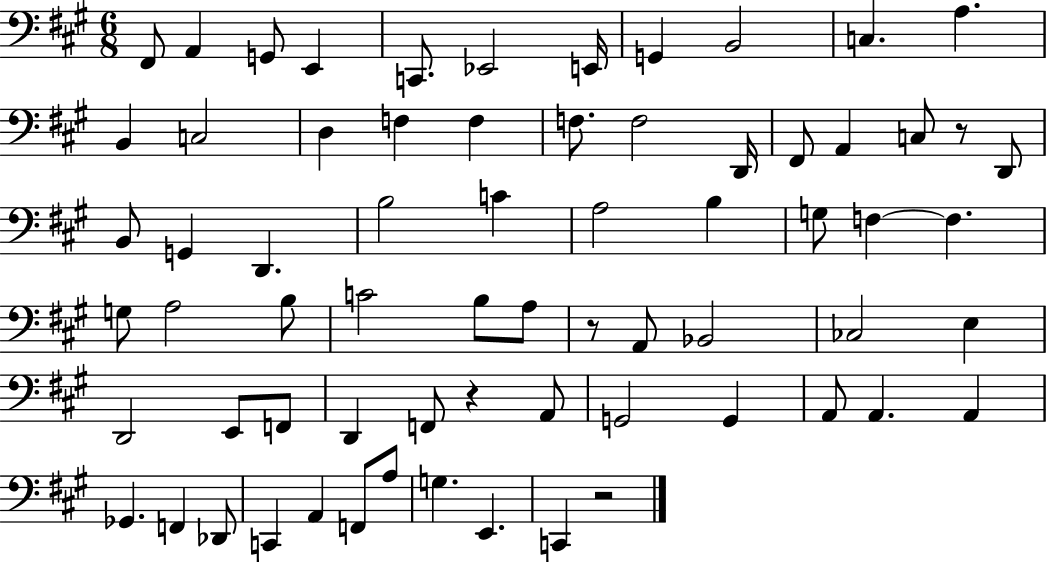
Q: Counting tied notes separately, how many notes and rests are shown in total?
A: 68